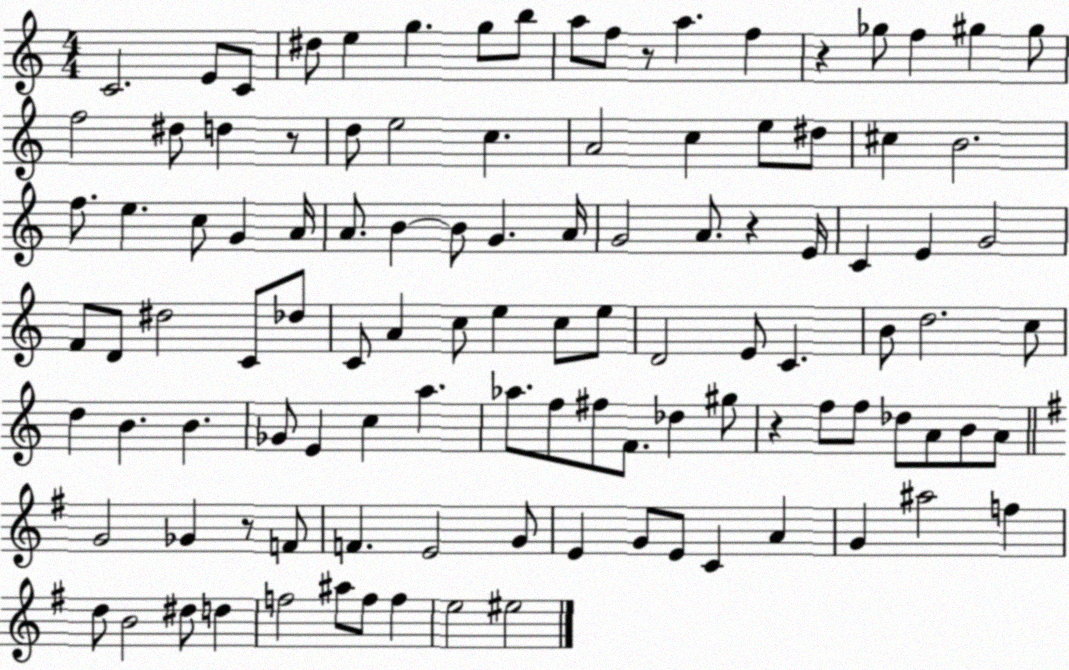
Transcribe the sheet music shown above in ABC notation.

X:1
T:
M:4/4
L:1/8
K:C
C6 E C | ^d e2 g3 g b | a f z a3 f2 | z2 _g f2 ^g2 ^g |
f4 ^d =d2 z | d e4 c3 | A4 c2 e ^d | ^c2 B6 |
f3/2 e3 c G2 A/2 | A3/2 B2- B G3 A/2 | G4 A3/2 z2 E/2 | C2 E2 G4 |
F D ^d4 C _d | C A2 c e2 c e | D4 E C3 | B d6 c |
d2 B3 B3 | _G E2 c2 a3 | _a3/2 f ^f =F3/2 _d2 ^g | z2 f f _d A B A ||
K:G
G4 _G2 z =F | =F3 E4 G | E2 G E C2 A2 | G2 ^a4 =f2 |
d B4 ^d =d2 | =f4 ^a =f =f2 | e4 ^e4 |]